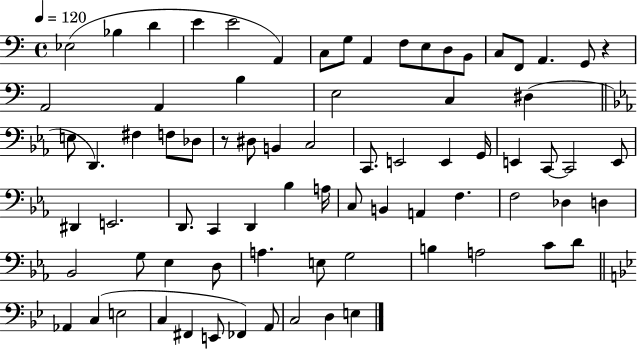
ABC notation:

X:1
T:
M:C
L:1/8
Q:1/4=120
K:C clef=bass
(_E,4 _B,2 D2 | E2 E4 A,,2) | C, G, A,,2 F, E, D, B,, | C, F,, A,,3 G,, z2 |
A,,4 A,,2 B,2 | E,4 C,2 (^D,2 ||
K:Cm clef=bass
=E, D,,3) ^F,2 =F, _D, | z ^D, =B,,2 C,4 | C,,3/2 =E,,4 =E,,2 G,,/2 | =E,,2 C,,- C,,4 =E,, |
^D,,2 =E,,6 | D,,3/2 C,,2 D,,2 B,2 =A,/2 | C, =B,,2 =A,,2 F,3 | F,4 _D,2 =D,2 |
B,,4 G, E,2 D, | =A,3 =E, G,4 | =B,2 =A,4 C D ||
K:Bb clef=bass
_A,,2 (C,2 =E,4 | C,2 ^F,,2 =E,, _F,,2) A,, | C,4 D,2 =E,2 |]